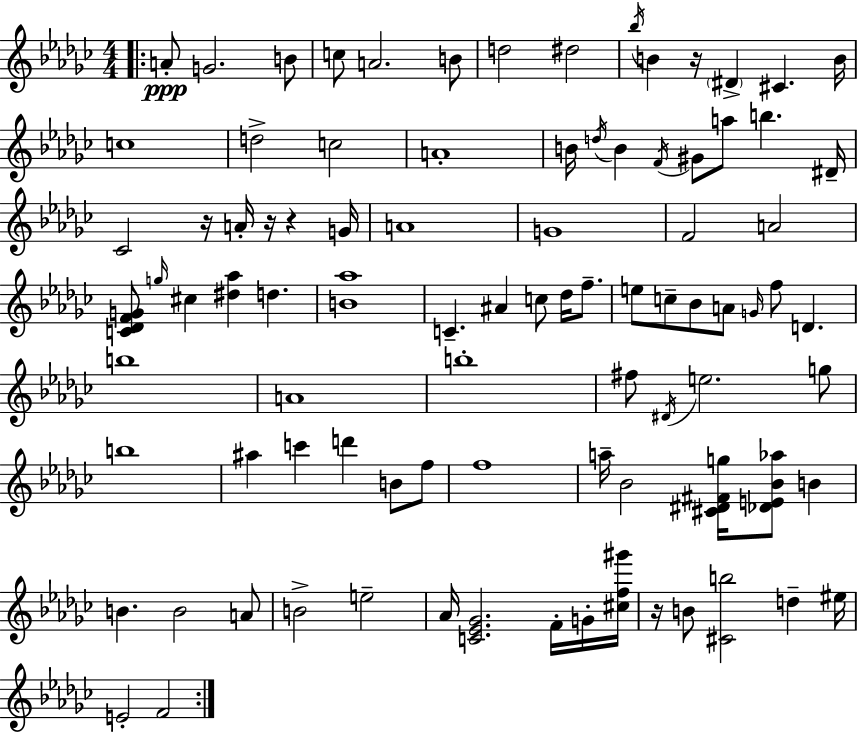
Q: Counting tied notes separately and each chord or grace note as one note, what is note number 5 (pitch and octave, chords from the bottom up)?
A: A4